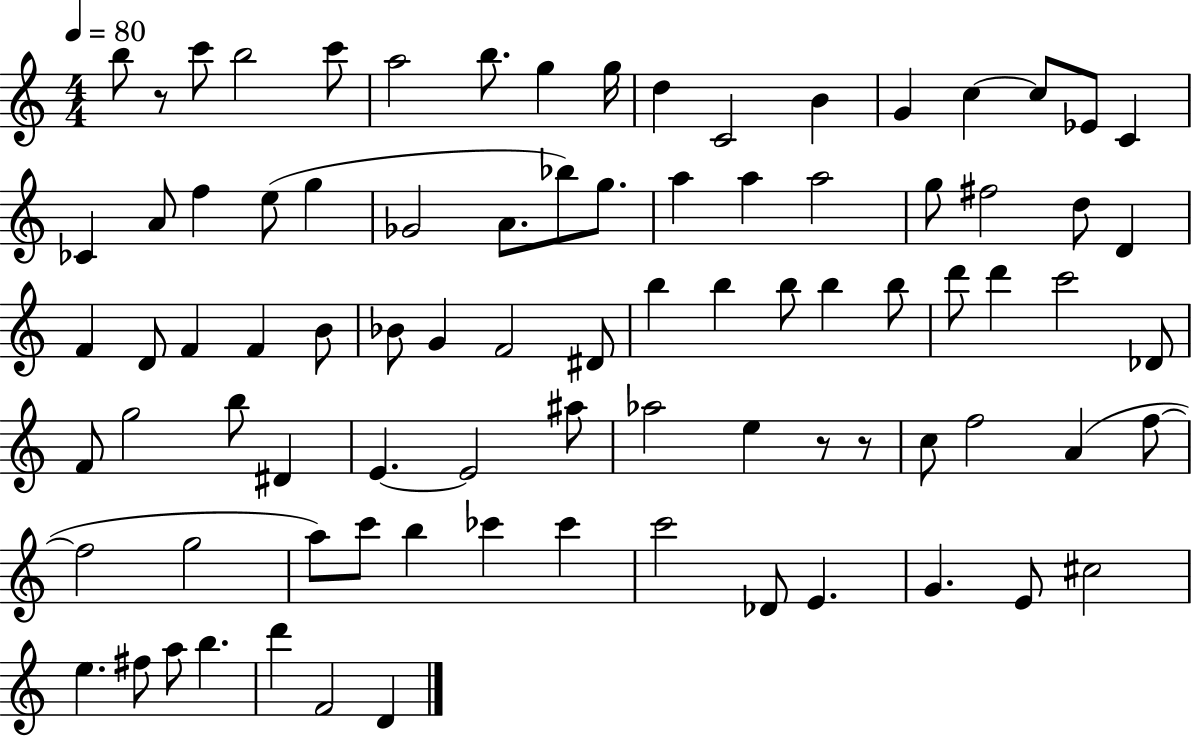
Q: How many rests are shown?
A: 3